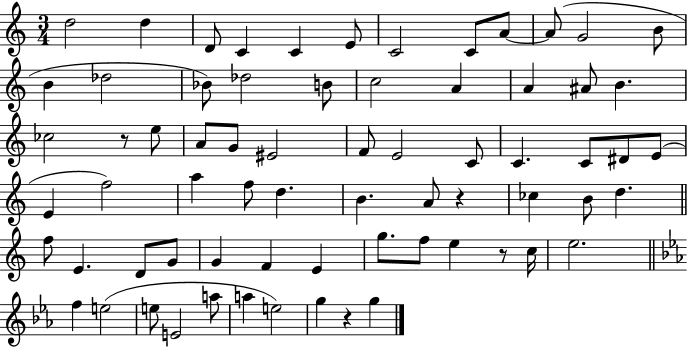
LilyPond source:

{
  \clef treble
  \numericTimeSignature
  \time 3/4
  \key c \major
  d''2 d''4 | d'8 c'4 c'4 e'8 | c'2 c'8 a'8~ | a'8( g'2 b'8 | \break b'4 des''2 | bes'8) des''2 b'8 | c''2 a'4 | a'4 ais'8 b'4. | \break ces''2 r8 e''8 | a'8 g'8 eis'2 | f'8 e'2 c'8 | c'4. c'8 dis'8 e'8( | \break e'4 f''2) | a''4 f''8 d''4. | b'4. a'8 r4 | ces''4 b'8 d''4. | \break \bar "||" \break \key a \minor f''8 e'4. d'8 g'8 | g'4 f'4 e'4 | g''8. f''8 e''4 r8 c''16 | e''2. | \break \bar "||" \break \key ees \major f''4 e''2( | e''8 e'2 a''8 | a''4 e''2) | g''4 r4 g''4 | \break \bar "|."
}